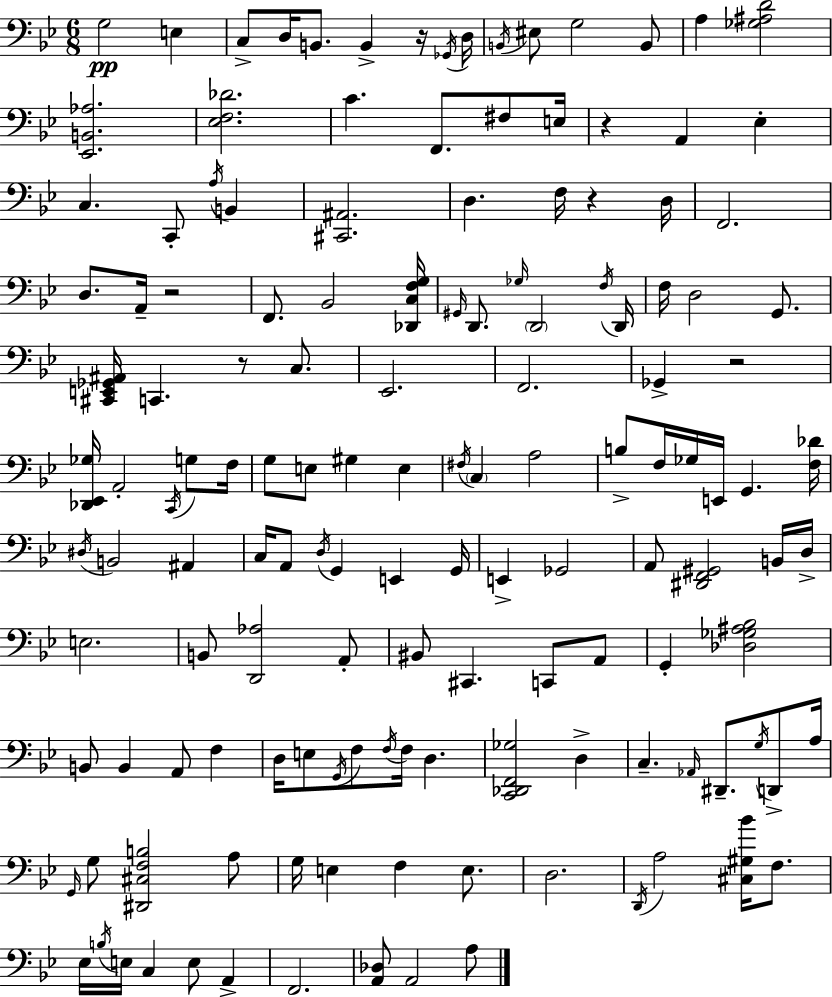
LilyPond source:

{
  \clef bass
  \numericTimeSignature
  \time 6/8
  \key g \minor
  g2\pp e4 | c8-> d16 b,8. b,4-> r16 \acciaccatura { ges,16 } d16 | \acciaccatura { b,16 } eis8 g2 b,8 | a4 <ges ais d'>2 | \break <ees, b, aes>2. | <ees f des'>2. | c'4. f,8. fis8 e16 | r4 a,4 ees4-. | \break c4. c,8-. \acciaccatura { a16 } b,4 | <cis, ais,>2. | d4. f16 r4 d16 | f,2. | \break d8. a,16-- r2 | f,8. bes,2 <des, c f g>16 | \grace { gis,16 } d,8. \grace { ges16 } \parenthesize d,2 \acciaccatura { f16 } d,16 | f16 d2 g,8. | \break <cis, e, ges, ais,>16 c,4. r8 c8. | ees,2. | f,2. | ges,4-> r2 | \break <des, ees, ges>16 a,2-. \acciaccatura { c,16 } g8 f16 | g8 e8 gis4 e4 | \acciaccatura { fis16 } \parenthesize c4 a2 | b8-> f16 ges16 e,16 g,4. <f des'>16 | \break \acciaccatura { dis16 } b,2 ais,4 | c16 a,8 \acciaccatura { d16 } g,4 e,4 g,16 | e,4-> ges,2 | a,8 <dis, f, gis,>2 b,16 d16-> | \break e2. | b,8 <d, aes>2 a,8-. | bis,8 cis,4. c,8 a,8 | g,4-. <des ges ais bes>2 | \break b,8 b,4 a,8 f4 | d16 e8 \acciaccatura { g,16 } f8 \acciaccatura { f16 } f16 d4. | <c, des, f, ges>2 d4-> | c4.-- \grace { aes,16 } dis,8.-- \acciaccatura { g16 } d,8-> a16 | \break \grace { g,16 } g8 <dis, cis f b>2 a8 | g16 e4 f4 e8. | d2. | \acciaccatura { d,16 } a2 <cis gis bes'>16 f8. | \break ees16 \acciaccatura { b16 } e16 c4 e8 a,4-> | f,2. | <a, des>8 a,2 a8 | \bar "|."
}